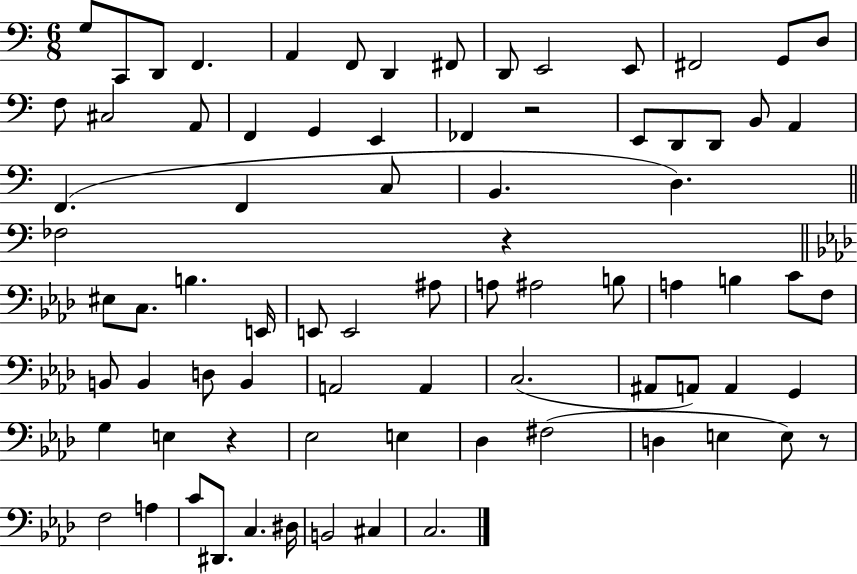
{
  \clef bass
  \numericTimeSignature
  \time 6/8
  \key c \major
  g8 c,8 d,8 f,4. | a,4 f,8 d,4 fis,8 | d,8 e,2 e,8 | fis,2 g,8 d8 | \break f8 cis2 a,8 | f,4 g,4 e,4 | fes,4 r2 | e,8 d,8 d,8 b,8 a,4 | \break f,4.( f,4 c8 | b,4. d4.) | \bar "||" \break \key c \major fes2 r4 | \bar "||" \break \key aes \major eis8 c8. b4. e,16 | e,8 e,2 ais8 | a8 ais2 b8 | a4 b4 c'8 f8 | \break b,8 b,4 d8 b,4 | a,2 a,4 | c2.( | ais,8 a,8) a,4 g,4 | \break g4 e4 r4 | ees2 e4 | des4 fis2( | d4 e4 e8) r8 | \break f2 a4 | c'8 dis,8. c4. dis16 | b,2 cis4 | c2. | \break \bar "|."
}